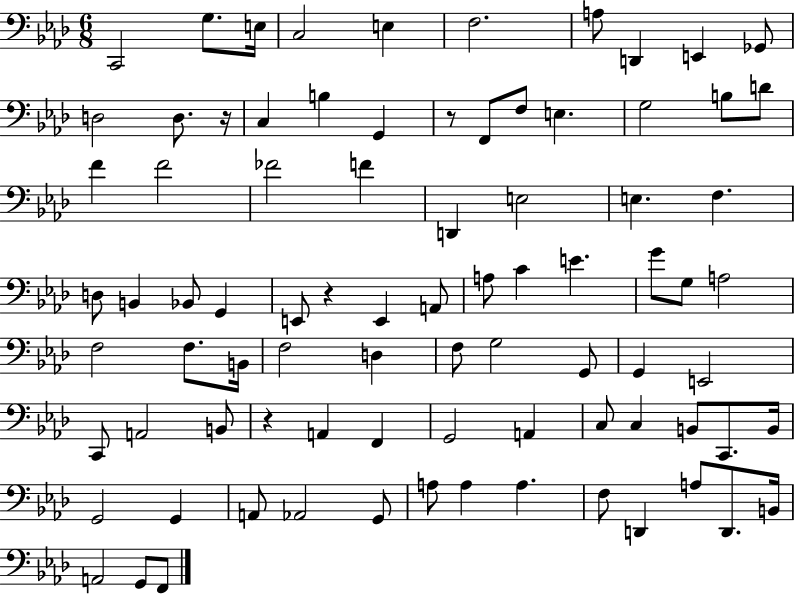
X:1
T:
M:6/8
L:1/8
K:Ab clef=bass
C,,4 G,3/2 =E,/2 | C,4 =E,2 | F,6 | =A, =D,,2 =E,,2 _G,, |
=D,4 =D,3/2 z/2 | C,2 =B,2 G,,2 | z F,, F, =E,3 | G,4 =B, =D |
F2 F4 | _F4 =F2 | =D,,2 =E,4 | =E,3 F,3 |
=D, =B,,2 _B,, G,,2 | =E,, z2 =E,,2 =A,, | =A, C2 =E3 | G G, =A,4 |
F,4 F,3/2 =B,,/2 | F,4 =D,2 | F, G,4 G,, | G,,2 =E,,4 |
C,, =A,,4 =B,, | z2 =A,,2 F,,2 | G,,4 =A,,2 | C, C,2 =B,, C,,3/2 =B,,/2 |
G,,4 G,,2 | =A,, _A,,4 G,, | =A, =A,2 =A,3 | F, =D,,2 =A, =D,,3/2 =B,,/2 |
=A,,4 G,, F,, |]